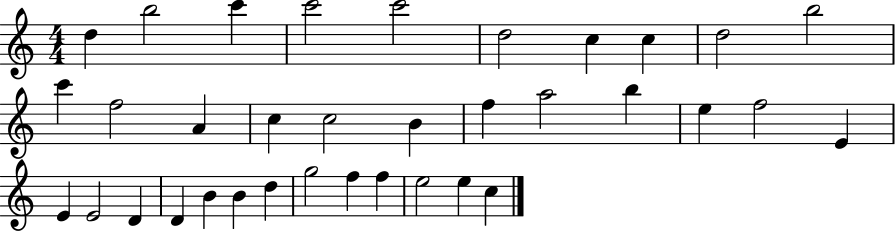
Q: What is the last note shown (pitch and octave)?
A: C5